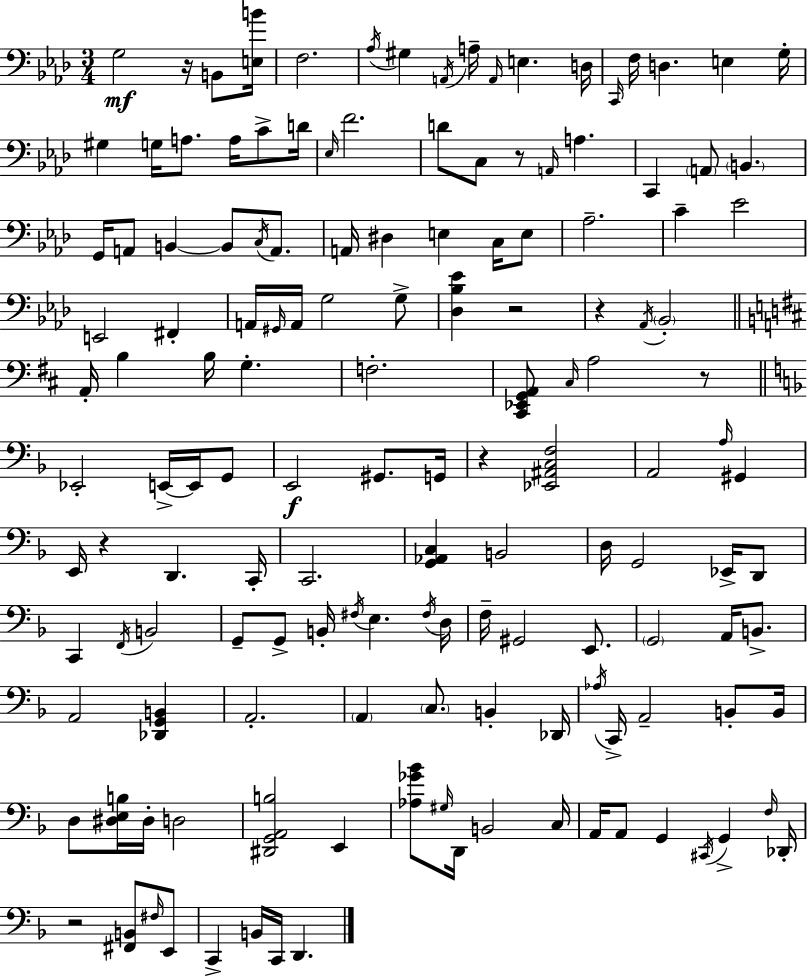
{
  \clef bass
  \numericTimeSignature
  \time 3/4
  \key f \minor
  g2\mf r16 b,8 <e b'>16 | f2. | \acciaccatura { aes16 } gis4 \acciaccatura { a,16 } a16-- \grace { a,16 } e4. d16 | \grace { c,16 } f16 d4. e4 g16-. | \break gis4 g16 a8. a16 c'8-> d'16 | \grace { ees16 } f'2. | d'8 c8 r8 \grace { a,16 } a4. | c,4 \parenthesize a,8 \parenthesize b,4. | \break g,16 a,8 b,4~ b,8 \acciaccatura { c16 } a,8. | a,16 dis4 e4 c16 e8 | aes2.-- | c'4-- ees'2 | \break e,2 fis,4-. | a,16 \grace { gis,16 } a,16 g2 g8-> | <des bes ees'>4 r2 | r4 \acciaccatura { aes,16 } \parenthesize bes,2-. | \break \bar "||" \break \key b \minor a,16-. b4 b16 g4.-. | f2.-. | <cis, ees, g, a,>8 \grace { cis16 } a2 r8 | \bar "||" \break \key f \major ees,2-. e,16->~ e,16 g,8 | e,2\f gis,8. g,16 | r4 <ees, ais, c f>2 | a,2 \grace { a16 } gis,4 | \break e,16 r4 d,4. c,16-. | c,2. | <g, aes, c>4 b,2 | d16 g,2 ees,16-> d,8 | \break c,4 \acciaccatura { f,16 } b,2 | g,8-- g,8-> b,16-. \acciaccatura { fis16 } e4. \acciaccatura { fis16 } d16 | f16-- gis,2 e,8. | \parenthesize g,2 a,16 b,8.-> | \break a,2 <des, g, b,>4 | a,2.-. | \parenthesize a,4 \parenthesize c8. b,4-. des,16 | \acciaccatura { aes16 } c,16-> a,2-- b,8-. b,16 | \break d8 <dis e b>16 dis16-. d2 | <dis, g, a, b>2 e,4 | <aes ges' bes'>8 \grace { gis16 } d,16 b,2 c16 | a,16 a,8 g,4 \acciaccatura { cis,16 } g,4-> \grace { f16 } des,16-. | \break r2 <fis, b,>8 \grace { fis16 } e,8 | c,4-> b,16 c,16 d,4. | \bar "|."
}